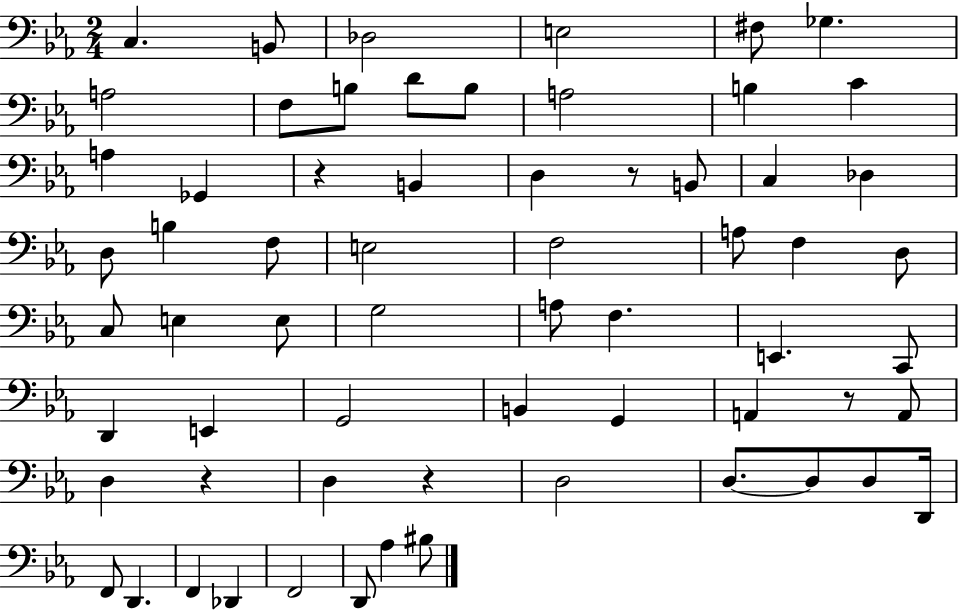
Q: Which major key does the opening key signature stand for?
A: Eb major